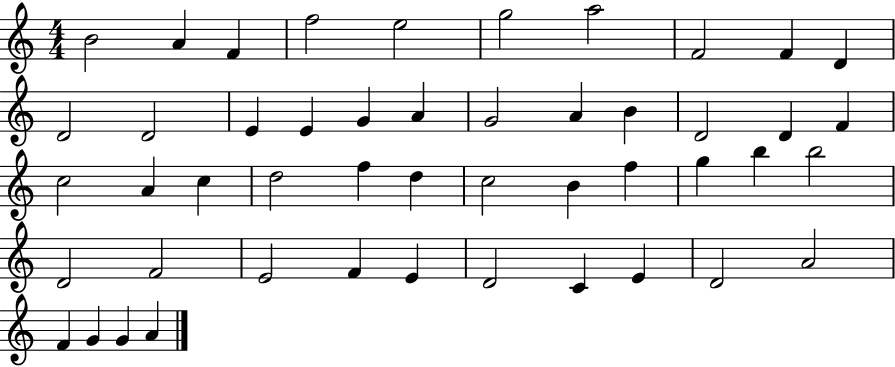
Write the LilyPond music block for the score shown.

{
  \clef treble
  \numericTimeSignature
  \time 4/4
  \key c \major
  b'2 a'4 f'4 | f''2 e''2 | g''2 a''2 | f'2 f'4 d'4 | \break d'2 d'2 | e'4 e'4 g'4 a'4 | g'2 a'4 b'4 | d'2 d'4 f'4 | \break c''2 a'4 c''4 | d''2 f''4 d''4 | c''2 b'4 f''4 | g''4 b''4 b''2 | \break d'2 f'2 | e'2 f'4 e'4 | d'2 c'4 e'4 | d'2 a'2 | \break f'4 g'4 g'4 a'4 | \bar "|."
}